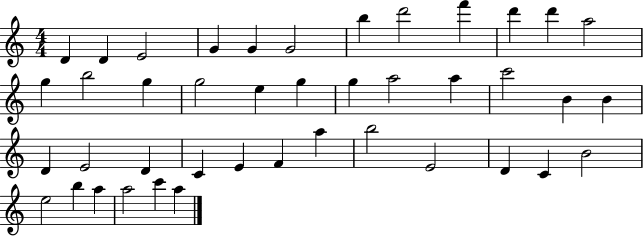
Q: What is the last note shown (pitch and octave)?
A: A5